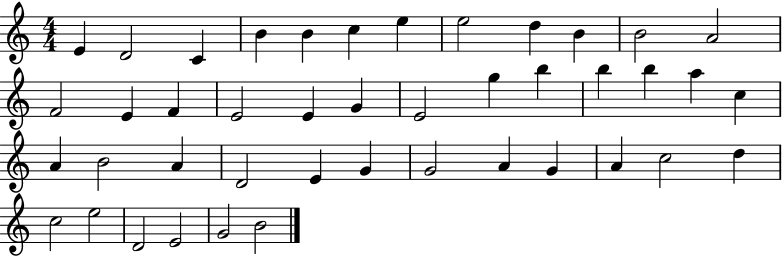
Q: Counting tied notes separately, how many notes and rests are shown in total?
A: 43